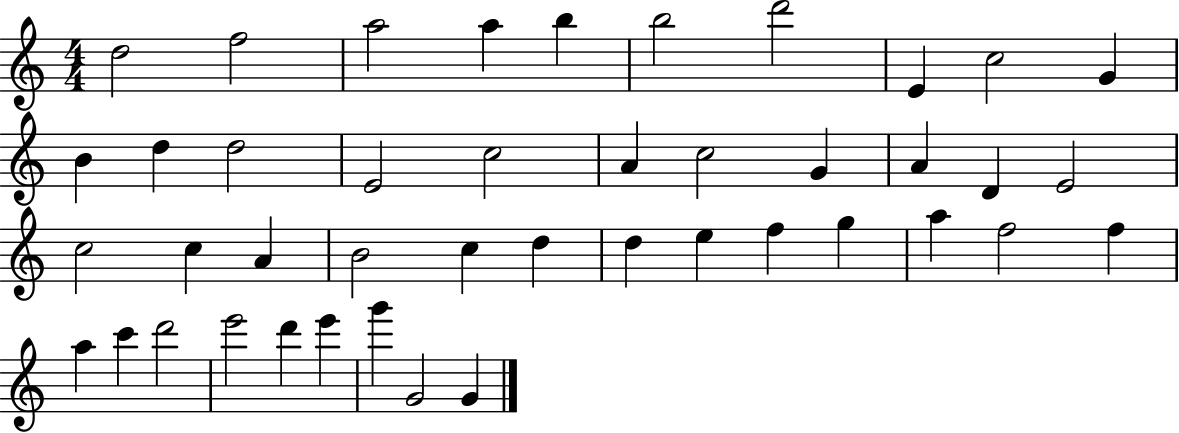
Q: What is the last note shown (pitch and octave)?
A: G4